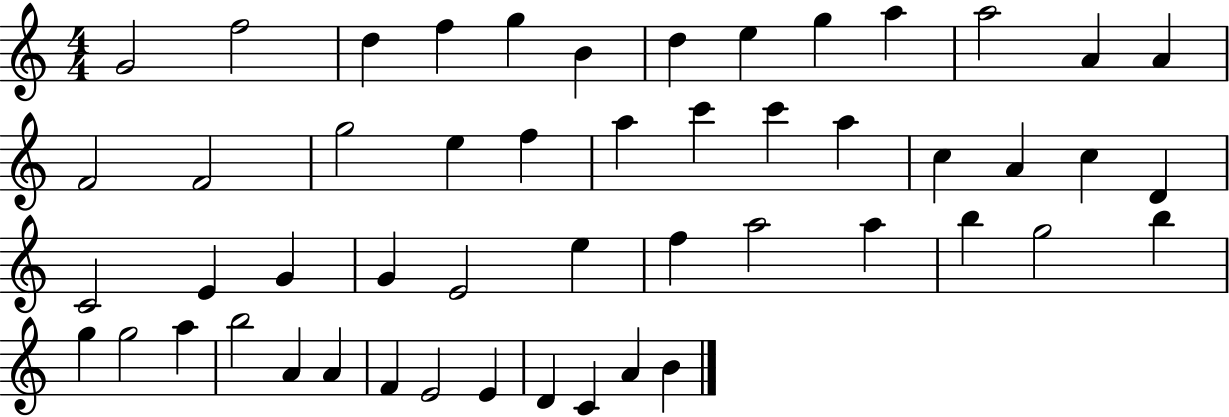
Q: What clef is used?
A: treble